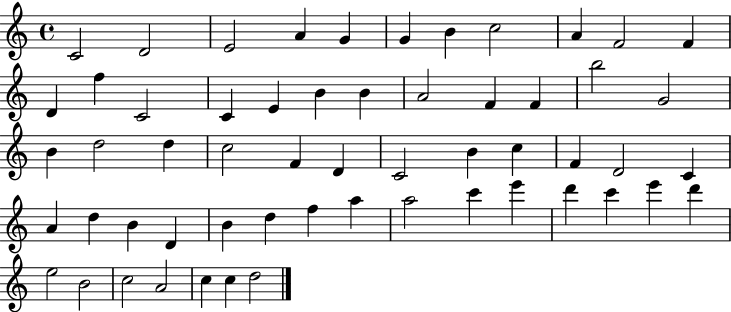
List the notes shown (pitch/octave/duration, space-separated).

C4/h D4/h E4/h A4/q G4/q G4/q B4/q C5/h A4/q F4/h F4/q D4/q F5/q C4/h C4/q E4/q B4/q B4/q A4/h F4/q F4/q B5/h G4/h B4/q D5/h D5/q C5/h F4/q D4/q C4/h B4/q C5/q F4/q D4/h C4/q A4/q D5/q B4/q D4/q B4/q D5/q F5/q A5/q A5/h C6/q E6/q D6/q C6/q E6/q D6/q E5/h B4/h C5/h A4/h C5/q C5/q D5/h